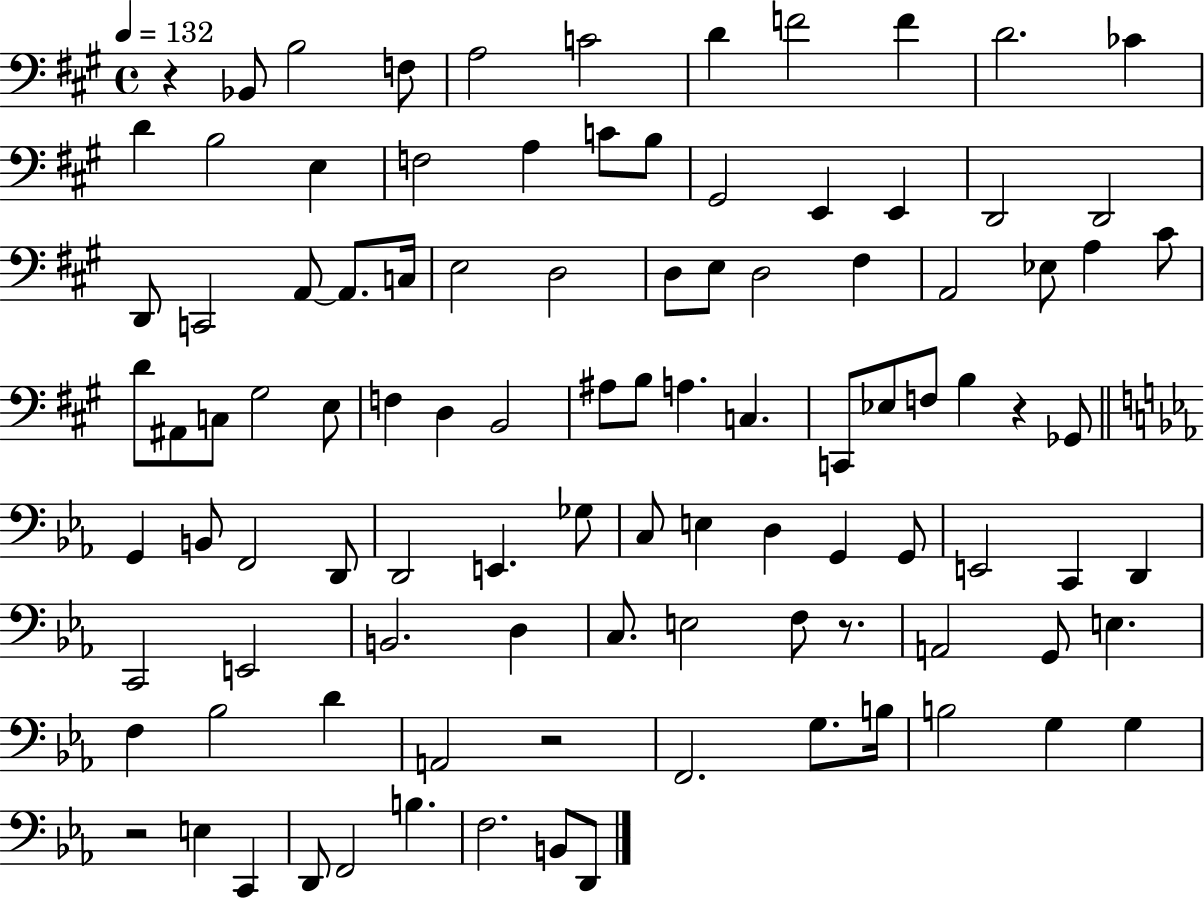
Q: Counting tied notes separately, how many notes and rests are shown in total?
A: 102